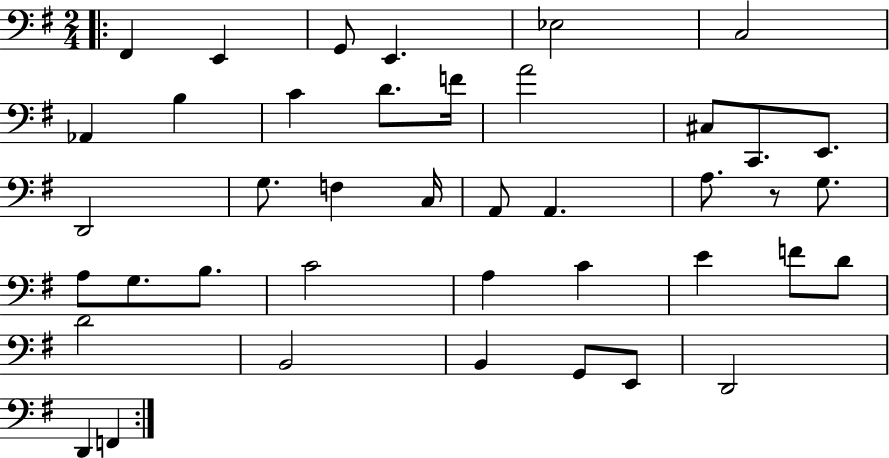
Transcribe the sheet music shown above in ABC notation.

X:1
T:
M:2/4
L:1/8
K:G clef=bass
|: F,,2 E,,2 | G,, E,,3 | _E,4 | C,4 |
_A,,2 B,2 | C2 D3/2 =F/2 | A4 | ^C, =C,,3/2 E,,3/2 |
D,,4 | G,3/2 =F,2 C,/2 | A,, A,,3 | A,3/2 z G,3/2 |
A, G,3/2 B,3/2 | C4 | A,2 C2 | E2 =F D |
D4 | B,,4 | B,,2 G,, E,, | D,,4 |
D,,2 =F,,2 :|